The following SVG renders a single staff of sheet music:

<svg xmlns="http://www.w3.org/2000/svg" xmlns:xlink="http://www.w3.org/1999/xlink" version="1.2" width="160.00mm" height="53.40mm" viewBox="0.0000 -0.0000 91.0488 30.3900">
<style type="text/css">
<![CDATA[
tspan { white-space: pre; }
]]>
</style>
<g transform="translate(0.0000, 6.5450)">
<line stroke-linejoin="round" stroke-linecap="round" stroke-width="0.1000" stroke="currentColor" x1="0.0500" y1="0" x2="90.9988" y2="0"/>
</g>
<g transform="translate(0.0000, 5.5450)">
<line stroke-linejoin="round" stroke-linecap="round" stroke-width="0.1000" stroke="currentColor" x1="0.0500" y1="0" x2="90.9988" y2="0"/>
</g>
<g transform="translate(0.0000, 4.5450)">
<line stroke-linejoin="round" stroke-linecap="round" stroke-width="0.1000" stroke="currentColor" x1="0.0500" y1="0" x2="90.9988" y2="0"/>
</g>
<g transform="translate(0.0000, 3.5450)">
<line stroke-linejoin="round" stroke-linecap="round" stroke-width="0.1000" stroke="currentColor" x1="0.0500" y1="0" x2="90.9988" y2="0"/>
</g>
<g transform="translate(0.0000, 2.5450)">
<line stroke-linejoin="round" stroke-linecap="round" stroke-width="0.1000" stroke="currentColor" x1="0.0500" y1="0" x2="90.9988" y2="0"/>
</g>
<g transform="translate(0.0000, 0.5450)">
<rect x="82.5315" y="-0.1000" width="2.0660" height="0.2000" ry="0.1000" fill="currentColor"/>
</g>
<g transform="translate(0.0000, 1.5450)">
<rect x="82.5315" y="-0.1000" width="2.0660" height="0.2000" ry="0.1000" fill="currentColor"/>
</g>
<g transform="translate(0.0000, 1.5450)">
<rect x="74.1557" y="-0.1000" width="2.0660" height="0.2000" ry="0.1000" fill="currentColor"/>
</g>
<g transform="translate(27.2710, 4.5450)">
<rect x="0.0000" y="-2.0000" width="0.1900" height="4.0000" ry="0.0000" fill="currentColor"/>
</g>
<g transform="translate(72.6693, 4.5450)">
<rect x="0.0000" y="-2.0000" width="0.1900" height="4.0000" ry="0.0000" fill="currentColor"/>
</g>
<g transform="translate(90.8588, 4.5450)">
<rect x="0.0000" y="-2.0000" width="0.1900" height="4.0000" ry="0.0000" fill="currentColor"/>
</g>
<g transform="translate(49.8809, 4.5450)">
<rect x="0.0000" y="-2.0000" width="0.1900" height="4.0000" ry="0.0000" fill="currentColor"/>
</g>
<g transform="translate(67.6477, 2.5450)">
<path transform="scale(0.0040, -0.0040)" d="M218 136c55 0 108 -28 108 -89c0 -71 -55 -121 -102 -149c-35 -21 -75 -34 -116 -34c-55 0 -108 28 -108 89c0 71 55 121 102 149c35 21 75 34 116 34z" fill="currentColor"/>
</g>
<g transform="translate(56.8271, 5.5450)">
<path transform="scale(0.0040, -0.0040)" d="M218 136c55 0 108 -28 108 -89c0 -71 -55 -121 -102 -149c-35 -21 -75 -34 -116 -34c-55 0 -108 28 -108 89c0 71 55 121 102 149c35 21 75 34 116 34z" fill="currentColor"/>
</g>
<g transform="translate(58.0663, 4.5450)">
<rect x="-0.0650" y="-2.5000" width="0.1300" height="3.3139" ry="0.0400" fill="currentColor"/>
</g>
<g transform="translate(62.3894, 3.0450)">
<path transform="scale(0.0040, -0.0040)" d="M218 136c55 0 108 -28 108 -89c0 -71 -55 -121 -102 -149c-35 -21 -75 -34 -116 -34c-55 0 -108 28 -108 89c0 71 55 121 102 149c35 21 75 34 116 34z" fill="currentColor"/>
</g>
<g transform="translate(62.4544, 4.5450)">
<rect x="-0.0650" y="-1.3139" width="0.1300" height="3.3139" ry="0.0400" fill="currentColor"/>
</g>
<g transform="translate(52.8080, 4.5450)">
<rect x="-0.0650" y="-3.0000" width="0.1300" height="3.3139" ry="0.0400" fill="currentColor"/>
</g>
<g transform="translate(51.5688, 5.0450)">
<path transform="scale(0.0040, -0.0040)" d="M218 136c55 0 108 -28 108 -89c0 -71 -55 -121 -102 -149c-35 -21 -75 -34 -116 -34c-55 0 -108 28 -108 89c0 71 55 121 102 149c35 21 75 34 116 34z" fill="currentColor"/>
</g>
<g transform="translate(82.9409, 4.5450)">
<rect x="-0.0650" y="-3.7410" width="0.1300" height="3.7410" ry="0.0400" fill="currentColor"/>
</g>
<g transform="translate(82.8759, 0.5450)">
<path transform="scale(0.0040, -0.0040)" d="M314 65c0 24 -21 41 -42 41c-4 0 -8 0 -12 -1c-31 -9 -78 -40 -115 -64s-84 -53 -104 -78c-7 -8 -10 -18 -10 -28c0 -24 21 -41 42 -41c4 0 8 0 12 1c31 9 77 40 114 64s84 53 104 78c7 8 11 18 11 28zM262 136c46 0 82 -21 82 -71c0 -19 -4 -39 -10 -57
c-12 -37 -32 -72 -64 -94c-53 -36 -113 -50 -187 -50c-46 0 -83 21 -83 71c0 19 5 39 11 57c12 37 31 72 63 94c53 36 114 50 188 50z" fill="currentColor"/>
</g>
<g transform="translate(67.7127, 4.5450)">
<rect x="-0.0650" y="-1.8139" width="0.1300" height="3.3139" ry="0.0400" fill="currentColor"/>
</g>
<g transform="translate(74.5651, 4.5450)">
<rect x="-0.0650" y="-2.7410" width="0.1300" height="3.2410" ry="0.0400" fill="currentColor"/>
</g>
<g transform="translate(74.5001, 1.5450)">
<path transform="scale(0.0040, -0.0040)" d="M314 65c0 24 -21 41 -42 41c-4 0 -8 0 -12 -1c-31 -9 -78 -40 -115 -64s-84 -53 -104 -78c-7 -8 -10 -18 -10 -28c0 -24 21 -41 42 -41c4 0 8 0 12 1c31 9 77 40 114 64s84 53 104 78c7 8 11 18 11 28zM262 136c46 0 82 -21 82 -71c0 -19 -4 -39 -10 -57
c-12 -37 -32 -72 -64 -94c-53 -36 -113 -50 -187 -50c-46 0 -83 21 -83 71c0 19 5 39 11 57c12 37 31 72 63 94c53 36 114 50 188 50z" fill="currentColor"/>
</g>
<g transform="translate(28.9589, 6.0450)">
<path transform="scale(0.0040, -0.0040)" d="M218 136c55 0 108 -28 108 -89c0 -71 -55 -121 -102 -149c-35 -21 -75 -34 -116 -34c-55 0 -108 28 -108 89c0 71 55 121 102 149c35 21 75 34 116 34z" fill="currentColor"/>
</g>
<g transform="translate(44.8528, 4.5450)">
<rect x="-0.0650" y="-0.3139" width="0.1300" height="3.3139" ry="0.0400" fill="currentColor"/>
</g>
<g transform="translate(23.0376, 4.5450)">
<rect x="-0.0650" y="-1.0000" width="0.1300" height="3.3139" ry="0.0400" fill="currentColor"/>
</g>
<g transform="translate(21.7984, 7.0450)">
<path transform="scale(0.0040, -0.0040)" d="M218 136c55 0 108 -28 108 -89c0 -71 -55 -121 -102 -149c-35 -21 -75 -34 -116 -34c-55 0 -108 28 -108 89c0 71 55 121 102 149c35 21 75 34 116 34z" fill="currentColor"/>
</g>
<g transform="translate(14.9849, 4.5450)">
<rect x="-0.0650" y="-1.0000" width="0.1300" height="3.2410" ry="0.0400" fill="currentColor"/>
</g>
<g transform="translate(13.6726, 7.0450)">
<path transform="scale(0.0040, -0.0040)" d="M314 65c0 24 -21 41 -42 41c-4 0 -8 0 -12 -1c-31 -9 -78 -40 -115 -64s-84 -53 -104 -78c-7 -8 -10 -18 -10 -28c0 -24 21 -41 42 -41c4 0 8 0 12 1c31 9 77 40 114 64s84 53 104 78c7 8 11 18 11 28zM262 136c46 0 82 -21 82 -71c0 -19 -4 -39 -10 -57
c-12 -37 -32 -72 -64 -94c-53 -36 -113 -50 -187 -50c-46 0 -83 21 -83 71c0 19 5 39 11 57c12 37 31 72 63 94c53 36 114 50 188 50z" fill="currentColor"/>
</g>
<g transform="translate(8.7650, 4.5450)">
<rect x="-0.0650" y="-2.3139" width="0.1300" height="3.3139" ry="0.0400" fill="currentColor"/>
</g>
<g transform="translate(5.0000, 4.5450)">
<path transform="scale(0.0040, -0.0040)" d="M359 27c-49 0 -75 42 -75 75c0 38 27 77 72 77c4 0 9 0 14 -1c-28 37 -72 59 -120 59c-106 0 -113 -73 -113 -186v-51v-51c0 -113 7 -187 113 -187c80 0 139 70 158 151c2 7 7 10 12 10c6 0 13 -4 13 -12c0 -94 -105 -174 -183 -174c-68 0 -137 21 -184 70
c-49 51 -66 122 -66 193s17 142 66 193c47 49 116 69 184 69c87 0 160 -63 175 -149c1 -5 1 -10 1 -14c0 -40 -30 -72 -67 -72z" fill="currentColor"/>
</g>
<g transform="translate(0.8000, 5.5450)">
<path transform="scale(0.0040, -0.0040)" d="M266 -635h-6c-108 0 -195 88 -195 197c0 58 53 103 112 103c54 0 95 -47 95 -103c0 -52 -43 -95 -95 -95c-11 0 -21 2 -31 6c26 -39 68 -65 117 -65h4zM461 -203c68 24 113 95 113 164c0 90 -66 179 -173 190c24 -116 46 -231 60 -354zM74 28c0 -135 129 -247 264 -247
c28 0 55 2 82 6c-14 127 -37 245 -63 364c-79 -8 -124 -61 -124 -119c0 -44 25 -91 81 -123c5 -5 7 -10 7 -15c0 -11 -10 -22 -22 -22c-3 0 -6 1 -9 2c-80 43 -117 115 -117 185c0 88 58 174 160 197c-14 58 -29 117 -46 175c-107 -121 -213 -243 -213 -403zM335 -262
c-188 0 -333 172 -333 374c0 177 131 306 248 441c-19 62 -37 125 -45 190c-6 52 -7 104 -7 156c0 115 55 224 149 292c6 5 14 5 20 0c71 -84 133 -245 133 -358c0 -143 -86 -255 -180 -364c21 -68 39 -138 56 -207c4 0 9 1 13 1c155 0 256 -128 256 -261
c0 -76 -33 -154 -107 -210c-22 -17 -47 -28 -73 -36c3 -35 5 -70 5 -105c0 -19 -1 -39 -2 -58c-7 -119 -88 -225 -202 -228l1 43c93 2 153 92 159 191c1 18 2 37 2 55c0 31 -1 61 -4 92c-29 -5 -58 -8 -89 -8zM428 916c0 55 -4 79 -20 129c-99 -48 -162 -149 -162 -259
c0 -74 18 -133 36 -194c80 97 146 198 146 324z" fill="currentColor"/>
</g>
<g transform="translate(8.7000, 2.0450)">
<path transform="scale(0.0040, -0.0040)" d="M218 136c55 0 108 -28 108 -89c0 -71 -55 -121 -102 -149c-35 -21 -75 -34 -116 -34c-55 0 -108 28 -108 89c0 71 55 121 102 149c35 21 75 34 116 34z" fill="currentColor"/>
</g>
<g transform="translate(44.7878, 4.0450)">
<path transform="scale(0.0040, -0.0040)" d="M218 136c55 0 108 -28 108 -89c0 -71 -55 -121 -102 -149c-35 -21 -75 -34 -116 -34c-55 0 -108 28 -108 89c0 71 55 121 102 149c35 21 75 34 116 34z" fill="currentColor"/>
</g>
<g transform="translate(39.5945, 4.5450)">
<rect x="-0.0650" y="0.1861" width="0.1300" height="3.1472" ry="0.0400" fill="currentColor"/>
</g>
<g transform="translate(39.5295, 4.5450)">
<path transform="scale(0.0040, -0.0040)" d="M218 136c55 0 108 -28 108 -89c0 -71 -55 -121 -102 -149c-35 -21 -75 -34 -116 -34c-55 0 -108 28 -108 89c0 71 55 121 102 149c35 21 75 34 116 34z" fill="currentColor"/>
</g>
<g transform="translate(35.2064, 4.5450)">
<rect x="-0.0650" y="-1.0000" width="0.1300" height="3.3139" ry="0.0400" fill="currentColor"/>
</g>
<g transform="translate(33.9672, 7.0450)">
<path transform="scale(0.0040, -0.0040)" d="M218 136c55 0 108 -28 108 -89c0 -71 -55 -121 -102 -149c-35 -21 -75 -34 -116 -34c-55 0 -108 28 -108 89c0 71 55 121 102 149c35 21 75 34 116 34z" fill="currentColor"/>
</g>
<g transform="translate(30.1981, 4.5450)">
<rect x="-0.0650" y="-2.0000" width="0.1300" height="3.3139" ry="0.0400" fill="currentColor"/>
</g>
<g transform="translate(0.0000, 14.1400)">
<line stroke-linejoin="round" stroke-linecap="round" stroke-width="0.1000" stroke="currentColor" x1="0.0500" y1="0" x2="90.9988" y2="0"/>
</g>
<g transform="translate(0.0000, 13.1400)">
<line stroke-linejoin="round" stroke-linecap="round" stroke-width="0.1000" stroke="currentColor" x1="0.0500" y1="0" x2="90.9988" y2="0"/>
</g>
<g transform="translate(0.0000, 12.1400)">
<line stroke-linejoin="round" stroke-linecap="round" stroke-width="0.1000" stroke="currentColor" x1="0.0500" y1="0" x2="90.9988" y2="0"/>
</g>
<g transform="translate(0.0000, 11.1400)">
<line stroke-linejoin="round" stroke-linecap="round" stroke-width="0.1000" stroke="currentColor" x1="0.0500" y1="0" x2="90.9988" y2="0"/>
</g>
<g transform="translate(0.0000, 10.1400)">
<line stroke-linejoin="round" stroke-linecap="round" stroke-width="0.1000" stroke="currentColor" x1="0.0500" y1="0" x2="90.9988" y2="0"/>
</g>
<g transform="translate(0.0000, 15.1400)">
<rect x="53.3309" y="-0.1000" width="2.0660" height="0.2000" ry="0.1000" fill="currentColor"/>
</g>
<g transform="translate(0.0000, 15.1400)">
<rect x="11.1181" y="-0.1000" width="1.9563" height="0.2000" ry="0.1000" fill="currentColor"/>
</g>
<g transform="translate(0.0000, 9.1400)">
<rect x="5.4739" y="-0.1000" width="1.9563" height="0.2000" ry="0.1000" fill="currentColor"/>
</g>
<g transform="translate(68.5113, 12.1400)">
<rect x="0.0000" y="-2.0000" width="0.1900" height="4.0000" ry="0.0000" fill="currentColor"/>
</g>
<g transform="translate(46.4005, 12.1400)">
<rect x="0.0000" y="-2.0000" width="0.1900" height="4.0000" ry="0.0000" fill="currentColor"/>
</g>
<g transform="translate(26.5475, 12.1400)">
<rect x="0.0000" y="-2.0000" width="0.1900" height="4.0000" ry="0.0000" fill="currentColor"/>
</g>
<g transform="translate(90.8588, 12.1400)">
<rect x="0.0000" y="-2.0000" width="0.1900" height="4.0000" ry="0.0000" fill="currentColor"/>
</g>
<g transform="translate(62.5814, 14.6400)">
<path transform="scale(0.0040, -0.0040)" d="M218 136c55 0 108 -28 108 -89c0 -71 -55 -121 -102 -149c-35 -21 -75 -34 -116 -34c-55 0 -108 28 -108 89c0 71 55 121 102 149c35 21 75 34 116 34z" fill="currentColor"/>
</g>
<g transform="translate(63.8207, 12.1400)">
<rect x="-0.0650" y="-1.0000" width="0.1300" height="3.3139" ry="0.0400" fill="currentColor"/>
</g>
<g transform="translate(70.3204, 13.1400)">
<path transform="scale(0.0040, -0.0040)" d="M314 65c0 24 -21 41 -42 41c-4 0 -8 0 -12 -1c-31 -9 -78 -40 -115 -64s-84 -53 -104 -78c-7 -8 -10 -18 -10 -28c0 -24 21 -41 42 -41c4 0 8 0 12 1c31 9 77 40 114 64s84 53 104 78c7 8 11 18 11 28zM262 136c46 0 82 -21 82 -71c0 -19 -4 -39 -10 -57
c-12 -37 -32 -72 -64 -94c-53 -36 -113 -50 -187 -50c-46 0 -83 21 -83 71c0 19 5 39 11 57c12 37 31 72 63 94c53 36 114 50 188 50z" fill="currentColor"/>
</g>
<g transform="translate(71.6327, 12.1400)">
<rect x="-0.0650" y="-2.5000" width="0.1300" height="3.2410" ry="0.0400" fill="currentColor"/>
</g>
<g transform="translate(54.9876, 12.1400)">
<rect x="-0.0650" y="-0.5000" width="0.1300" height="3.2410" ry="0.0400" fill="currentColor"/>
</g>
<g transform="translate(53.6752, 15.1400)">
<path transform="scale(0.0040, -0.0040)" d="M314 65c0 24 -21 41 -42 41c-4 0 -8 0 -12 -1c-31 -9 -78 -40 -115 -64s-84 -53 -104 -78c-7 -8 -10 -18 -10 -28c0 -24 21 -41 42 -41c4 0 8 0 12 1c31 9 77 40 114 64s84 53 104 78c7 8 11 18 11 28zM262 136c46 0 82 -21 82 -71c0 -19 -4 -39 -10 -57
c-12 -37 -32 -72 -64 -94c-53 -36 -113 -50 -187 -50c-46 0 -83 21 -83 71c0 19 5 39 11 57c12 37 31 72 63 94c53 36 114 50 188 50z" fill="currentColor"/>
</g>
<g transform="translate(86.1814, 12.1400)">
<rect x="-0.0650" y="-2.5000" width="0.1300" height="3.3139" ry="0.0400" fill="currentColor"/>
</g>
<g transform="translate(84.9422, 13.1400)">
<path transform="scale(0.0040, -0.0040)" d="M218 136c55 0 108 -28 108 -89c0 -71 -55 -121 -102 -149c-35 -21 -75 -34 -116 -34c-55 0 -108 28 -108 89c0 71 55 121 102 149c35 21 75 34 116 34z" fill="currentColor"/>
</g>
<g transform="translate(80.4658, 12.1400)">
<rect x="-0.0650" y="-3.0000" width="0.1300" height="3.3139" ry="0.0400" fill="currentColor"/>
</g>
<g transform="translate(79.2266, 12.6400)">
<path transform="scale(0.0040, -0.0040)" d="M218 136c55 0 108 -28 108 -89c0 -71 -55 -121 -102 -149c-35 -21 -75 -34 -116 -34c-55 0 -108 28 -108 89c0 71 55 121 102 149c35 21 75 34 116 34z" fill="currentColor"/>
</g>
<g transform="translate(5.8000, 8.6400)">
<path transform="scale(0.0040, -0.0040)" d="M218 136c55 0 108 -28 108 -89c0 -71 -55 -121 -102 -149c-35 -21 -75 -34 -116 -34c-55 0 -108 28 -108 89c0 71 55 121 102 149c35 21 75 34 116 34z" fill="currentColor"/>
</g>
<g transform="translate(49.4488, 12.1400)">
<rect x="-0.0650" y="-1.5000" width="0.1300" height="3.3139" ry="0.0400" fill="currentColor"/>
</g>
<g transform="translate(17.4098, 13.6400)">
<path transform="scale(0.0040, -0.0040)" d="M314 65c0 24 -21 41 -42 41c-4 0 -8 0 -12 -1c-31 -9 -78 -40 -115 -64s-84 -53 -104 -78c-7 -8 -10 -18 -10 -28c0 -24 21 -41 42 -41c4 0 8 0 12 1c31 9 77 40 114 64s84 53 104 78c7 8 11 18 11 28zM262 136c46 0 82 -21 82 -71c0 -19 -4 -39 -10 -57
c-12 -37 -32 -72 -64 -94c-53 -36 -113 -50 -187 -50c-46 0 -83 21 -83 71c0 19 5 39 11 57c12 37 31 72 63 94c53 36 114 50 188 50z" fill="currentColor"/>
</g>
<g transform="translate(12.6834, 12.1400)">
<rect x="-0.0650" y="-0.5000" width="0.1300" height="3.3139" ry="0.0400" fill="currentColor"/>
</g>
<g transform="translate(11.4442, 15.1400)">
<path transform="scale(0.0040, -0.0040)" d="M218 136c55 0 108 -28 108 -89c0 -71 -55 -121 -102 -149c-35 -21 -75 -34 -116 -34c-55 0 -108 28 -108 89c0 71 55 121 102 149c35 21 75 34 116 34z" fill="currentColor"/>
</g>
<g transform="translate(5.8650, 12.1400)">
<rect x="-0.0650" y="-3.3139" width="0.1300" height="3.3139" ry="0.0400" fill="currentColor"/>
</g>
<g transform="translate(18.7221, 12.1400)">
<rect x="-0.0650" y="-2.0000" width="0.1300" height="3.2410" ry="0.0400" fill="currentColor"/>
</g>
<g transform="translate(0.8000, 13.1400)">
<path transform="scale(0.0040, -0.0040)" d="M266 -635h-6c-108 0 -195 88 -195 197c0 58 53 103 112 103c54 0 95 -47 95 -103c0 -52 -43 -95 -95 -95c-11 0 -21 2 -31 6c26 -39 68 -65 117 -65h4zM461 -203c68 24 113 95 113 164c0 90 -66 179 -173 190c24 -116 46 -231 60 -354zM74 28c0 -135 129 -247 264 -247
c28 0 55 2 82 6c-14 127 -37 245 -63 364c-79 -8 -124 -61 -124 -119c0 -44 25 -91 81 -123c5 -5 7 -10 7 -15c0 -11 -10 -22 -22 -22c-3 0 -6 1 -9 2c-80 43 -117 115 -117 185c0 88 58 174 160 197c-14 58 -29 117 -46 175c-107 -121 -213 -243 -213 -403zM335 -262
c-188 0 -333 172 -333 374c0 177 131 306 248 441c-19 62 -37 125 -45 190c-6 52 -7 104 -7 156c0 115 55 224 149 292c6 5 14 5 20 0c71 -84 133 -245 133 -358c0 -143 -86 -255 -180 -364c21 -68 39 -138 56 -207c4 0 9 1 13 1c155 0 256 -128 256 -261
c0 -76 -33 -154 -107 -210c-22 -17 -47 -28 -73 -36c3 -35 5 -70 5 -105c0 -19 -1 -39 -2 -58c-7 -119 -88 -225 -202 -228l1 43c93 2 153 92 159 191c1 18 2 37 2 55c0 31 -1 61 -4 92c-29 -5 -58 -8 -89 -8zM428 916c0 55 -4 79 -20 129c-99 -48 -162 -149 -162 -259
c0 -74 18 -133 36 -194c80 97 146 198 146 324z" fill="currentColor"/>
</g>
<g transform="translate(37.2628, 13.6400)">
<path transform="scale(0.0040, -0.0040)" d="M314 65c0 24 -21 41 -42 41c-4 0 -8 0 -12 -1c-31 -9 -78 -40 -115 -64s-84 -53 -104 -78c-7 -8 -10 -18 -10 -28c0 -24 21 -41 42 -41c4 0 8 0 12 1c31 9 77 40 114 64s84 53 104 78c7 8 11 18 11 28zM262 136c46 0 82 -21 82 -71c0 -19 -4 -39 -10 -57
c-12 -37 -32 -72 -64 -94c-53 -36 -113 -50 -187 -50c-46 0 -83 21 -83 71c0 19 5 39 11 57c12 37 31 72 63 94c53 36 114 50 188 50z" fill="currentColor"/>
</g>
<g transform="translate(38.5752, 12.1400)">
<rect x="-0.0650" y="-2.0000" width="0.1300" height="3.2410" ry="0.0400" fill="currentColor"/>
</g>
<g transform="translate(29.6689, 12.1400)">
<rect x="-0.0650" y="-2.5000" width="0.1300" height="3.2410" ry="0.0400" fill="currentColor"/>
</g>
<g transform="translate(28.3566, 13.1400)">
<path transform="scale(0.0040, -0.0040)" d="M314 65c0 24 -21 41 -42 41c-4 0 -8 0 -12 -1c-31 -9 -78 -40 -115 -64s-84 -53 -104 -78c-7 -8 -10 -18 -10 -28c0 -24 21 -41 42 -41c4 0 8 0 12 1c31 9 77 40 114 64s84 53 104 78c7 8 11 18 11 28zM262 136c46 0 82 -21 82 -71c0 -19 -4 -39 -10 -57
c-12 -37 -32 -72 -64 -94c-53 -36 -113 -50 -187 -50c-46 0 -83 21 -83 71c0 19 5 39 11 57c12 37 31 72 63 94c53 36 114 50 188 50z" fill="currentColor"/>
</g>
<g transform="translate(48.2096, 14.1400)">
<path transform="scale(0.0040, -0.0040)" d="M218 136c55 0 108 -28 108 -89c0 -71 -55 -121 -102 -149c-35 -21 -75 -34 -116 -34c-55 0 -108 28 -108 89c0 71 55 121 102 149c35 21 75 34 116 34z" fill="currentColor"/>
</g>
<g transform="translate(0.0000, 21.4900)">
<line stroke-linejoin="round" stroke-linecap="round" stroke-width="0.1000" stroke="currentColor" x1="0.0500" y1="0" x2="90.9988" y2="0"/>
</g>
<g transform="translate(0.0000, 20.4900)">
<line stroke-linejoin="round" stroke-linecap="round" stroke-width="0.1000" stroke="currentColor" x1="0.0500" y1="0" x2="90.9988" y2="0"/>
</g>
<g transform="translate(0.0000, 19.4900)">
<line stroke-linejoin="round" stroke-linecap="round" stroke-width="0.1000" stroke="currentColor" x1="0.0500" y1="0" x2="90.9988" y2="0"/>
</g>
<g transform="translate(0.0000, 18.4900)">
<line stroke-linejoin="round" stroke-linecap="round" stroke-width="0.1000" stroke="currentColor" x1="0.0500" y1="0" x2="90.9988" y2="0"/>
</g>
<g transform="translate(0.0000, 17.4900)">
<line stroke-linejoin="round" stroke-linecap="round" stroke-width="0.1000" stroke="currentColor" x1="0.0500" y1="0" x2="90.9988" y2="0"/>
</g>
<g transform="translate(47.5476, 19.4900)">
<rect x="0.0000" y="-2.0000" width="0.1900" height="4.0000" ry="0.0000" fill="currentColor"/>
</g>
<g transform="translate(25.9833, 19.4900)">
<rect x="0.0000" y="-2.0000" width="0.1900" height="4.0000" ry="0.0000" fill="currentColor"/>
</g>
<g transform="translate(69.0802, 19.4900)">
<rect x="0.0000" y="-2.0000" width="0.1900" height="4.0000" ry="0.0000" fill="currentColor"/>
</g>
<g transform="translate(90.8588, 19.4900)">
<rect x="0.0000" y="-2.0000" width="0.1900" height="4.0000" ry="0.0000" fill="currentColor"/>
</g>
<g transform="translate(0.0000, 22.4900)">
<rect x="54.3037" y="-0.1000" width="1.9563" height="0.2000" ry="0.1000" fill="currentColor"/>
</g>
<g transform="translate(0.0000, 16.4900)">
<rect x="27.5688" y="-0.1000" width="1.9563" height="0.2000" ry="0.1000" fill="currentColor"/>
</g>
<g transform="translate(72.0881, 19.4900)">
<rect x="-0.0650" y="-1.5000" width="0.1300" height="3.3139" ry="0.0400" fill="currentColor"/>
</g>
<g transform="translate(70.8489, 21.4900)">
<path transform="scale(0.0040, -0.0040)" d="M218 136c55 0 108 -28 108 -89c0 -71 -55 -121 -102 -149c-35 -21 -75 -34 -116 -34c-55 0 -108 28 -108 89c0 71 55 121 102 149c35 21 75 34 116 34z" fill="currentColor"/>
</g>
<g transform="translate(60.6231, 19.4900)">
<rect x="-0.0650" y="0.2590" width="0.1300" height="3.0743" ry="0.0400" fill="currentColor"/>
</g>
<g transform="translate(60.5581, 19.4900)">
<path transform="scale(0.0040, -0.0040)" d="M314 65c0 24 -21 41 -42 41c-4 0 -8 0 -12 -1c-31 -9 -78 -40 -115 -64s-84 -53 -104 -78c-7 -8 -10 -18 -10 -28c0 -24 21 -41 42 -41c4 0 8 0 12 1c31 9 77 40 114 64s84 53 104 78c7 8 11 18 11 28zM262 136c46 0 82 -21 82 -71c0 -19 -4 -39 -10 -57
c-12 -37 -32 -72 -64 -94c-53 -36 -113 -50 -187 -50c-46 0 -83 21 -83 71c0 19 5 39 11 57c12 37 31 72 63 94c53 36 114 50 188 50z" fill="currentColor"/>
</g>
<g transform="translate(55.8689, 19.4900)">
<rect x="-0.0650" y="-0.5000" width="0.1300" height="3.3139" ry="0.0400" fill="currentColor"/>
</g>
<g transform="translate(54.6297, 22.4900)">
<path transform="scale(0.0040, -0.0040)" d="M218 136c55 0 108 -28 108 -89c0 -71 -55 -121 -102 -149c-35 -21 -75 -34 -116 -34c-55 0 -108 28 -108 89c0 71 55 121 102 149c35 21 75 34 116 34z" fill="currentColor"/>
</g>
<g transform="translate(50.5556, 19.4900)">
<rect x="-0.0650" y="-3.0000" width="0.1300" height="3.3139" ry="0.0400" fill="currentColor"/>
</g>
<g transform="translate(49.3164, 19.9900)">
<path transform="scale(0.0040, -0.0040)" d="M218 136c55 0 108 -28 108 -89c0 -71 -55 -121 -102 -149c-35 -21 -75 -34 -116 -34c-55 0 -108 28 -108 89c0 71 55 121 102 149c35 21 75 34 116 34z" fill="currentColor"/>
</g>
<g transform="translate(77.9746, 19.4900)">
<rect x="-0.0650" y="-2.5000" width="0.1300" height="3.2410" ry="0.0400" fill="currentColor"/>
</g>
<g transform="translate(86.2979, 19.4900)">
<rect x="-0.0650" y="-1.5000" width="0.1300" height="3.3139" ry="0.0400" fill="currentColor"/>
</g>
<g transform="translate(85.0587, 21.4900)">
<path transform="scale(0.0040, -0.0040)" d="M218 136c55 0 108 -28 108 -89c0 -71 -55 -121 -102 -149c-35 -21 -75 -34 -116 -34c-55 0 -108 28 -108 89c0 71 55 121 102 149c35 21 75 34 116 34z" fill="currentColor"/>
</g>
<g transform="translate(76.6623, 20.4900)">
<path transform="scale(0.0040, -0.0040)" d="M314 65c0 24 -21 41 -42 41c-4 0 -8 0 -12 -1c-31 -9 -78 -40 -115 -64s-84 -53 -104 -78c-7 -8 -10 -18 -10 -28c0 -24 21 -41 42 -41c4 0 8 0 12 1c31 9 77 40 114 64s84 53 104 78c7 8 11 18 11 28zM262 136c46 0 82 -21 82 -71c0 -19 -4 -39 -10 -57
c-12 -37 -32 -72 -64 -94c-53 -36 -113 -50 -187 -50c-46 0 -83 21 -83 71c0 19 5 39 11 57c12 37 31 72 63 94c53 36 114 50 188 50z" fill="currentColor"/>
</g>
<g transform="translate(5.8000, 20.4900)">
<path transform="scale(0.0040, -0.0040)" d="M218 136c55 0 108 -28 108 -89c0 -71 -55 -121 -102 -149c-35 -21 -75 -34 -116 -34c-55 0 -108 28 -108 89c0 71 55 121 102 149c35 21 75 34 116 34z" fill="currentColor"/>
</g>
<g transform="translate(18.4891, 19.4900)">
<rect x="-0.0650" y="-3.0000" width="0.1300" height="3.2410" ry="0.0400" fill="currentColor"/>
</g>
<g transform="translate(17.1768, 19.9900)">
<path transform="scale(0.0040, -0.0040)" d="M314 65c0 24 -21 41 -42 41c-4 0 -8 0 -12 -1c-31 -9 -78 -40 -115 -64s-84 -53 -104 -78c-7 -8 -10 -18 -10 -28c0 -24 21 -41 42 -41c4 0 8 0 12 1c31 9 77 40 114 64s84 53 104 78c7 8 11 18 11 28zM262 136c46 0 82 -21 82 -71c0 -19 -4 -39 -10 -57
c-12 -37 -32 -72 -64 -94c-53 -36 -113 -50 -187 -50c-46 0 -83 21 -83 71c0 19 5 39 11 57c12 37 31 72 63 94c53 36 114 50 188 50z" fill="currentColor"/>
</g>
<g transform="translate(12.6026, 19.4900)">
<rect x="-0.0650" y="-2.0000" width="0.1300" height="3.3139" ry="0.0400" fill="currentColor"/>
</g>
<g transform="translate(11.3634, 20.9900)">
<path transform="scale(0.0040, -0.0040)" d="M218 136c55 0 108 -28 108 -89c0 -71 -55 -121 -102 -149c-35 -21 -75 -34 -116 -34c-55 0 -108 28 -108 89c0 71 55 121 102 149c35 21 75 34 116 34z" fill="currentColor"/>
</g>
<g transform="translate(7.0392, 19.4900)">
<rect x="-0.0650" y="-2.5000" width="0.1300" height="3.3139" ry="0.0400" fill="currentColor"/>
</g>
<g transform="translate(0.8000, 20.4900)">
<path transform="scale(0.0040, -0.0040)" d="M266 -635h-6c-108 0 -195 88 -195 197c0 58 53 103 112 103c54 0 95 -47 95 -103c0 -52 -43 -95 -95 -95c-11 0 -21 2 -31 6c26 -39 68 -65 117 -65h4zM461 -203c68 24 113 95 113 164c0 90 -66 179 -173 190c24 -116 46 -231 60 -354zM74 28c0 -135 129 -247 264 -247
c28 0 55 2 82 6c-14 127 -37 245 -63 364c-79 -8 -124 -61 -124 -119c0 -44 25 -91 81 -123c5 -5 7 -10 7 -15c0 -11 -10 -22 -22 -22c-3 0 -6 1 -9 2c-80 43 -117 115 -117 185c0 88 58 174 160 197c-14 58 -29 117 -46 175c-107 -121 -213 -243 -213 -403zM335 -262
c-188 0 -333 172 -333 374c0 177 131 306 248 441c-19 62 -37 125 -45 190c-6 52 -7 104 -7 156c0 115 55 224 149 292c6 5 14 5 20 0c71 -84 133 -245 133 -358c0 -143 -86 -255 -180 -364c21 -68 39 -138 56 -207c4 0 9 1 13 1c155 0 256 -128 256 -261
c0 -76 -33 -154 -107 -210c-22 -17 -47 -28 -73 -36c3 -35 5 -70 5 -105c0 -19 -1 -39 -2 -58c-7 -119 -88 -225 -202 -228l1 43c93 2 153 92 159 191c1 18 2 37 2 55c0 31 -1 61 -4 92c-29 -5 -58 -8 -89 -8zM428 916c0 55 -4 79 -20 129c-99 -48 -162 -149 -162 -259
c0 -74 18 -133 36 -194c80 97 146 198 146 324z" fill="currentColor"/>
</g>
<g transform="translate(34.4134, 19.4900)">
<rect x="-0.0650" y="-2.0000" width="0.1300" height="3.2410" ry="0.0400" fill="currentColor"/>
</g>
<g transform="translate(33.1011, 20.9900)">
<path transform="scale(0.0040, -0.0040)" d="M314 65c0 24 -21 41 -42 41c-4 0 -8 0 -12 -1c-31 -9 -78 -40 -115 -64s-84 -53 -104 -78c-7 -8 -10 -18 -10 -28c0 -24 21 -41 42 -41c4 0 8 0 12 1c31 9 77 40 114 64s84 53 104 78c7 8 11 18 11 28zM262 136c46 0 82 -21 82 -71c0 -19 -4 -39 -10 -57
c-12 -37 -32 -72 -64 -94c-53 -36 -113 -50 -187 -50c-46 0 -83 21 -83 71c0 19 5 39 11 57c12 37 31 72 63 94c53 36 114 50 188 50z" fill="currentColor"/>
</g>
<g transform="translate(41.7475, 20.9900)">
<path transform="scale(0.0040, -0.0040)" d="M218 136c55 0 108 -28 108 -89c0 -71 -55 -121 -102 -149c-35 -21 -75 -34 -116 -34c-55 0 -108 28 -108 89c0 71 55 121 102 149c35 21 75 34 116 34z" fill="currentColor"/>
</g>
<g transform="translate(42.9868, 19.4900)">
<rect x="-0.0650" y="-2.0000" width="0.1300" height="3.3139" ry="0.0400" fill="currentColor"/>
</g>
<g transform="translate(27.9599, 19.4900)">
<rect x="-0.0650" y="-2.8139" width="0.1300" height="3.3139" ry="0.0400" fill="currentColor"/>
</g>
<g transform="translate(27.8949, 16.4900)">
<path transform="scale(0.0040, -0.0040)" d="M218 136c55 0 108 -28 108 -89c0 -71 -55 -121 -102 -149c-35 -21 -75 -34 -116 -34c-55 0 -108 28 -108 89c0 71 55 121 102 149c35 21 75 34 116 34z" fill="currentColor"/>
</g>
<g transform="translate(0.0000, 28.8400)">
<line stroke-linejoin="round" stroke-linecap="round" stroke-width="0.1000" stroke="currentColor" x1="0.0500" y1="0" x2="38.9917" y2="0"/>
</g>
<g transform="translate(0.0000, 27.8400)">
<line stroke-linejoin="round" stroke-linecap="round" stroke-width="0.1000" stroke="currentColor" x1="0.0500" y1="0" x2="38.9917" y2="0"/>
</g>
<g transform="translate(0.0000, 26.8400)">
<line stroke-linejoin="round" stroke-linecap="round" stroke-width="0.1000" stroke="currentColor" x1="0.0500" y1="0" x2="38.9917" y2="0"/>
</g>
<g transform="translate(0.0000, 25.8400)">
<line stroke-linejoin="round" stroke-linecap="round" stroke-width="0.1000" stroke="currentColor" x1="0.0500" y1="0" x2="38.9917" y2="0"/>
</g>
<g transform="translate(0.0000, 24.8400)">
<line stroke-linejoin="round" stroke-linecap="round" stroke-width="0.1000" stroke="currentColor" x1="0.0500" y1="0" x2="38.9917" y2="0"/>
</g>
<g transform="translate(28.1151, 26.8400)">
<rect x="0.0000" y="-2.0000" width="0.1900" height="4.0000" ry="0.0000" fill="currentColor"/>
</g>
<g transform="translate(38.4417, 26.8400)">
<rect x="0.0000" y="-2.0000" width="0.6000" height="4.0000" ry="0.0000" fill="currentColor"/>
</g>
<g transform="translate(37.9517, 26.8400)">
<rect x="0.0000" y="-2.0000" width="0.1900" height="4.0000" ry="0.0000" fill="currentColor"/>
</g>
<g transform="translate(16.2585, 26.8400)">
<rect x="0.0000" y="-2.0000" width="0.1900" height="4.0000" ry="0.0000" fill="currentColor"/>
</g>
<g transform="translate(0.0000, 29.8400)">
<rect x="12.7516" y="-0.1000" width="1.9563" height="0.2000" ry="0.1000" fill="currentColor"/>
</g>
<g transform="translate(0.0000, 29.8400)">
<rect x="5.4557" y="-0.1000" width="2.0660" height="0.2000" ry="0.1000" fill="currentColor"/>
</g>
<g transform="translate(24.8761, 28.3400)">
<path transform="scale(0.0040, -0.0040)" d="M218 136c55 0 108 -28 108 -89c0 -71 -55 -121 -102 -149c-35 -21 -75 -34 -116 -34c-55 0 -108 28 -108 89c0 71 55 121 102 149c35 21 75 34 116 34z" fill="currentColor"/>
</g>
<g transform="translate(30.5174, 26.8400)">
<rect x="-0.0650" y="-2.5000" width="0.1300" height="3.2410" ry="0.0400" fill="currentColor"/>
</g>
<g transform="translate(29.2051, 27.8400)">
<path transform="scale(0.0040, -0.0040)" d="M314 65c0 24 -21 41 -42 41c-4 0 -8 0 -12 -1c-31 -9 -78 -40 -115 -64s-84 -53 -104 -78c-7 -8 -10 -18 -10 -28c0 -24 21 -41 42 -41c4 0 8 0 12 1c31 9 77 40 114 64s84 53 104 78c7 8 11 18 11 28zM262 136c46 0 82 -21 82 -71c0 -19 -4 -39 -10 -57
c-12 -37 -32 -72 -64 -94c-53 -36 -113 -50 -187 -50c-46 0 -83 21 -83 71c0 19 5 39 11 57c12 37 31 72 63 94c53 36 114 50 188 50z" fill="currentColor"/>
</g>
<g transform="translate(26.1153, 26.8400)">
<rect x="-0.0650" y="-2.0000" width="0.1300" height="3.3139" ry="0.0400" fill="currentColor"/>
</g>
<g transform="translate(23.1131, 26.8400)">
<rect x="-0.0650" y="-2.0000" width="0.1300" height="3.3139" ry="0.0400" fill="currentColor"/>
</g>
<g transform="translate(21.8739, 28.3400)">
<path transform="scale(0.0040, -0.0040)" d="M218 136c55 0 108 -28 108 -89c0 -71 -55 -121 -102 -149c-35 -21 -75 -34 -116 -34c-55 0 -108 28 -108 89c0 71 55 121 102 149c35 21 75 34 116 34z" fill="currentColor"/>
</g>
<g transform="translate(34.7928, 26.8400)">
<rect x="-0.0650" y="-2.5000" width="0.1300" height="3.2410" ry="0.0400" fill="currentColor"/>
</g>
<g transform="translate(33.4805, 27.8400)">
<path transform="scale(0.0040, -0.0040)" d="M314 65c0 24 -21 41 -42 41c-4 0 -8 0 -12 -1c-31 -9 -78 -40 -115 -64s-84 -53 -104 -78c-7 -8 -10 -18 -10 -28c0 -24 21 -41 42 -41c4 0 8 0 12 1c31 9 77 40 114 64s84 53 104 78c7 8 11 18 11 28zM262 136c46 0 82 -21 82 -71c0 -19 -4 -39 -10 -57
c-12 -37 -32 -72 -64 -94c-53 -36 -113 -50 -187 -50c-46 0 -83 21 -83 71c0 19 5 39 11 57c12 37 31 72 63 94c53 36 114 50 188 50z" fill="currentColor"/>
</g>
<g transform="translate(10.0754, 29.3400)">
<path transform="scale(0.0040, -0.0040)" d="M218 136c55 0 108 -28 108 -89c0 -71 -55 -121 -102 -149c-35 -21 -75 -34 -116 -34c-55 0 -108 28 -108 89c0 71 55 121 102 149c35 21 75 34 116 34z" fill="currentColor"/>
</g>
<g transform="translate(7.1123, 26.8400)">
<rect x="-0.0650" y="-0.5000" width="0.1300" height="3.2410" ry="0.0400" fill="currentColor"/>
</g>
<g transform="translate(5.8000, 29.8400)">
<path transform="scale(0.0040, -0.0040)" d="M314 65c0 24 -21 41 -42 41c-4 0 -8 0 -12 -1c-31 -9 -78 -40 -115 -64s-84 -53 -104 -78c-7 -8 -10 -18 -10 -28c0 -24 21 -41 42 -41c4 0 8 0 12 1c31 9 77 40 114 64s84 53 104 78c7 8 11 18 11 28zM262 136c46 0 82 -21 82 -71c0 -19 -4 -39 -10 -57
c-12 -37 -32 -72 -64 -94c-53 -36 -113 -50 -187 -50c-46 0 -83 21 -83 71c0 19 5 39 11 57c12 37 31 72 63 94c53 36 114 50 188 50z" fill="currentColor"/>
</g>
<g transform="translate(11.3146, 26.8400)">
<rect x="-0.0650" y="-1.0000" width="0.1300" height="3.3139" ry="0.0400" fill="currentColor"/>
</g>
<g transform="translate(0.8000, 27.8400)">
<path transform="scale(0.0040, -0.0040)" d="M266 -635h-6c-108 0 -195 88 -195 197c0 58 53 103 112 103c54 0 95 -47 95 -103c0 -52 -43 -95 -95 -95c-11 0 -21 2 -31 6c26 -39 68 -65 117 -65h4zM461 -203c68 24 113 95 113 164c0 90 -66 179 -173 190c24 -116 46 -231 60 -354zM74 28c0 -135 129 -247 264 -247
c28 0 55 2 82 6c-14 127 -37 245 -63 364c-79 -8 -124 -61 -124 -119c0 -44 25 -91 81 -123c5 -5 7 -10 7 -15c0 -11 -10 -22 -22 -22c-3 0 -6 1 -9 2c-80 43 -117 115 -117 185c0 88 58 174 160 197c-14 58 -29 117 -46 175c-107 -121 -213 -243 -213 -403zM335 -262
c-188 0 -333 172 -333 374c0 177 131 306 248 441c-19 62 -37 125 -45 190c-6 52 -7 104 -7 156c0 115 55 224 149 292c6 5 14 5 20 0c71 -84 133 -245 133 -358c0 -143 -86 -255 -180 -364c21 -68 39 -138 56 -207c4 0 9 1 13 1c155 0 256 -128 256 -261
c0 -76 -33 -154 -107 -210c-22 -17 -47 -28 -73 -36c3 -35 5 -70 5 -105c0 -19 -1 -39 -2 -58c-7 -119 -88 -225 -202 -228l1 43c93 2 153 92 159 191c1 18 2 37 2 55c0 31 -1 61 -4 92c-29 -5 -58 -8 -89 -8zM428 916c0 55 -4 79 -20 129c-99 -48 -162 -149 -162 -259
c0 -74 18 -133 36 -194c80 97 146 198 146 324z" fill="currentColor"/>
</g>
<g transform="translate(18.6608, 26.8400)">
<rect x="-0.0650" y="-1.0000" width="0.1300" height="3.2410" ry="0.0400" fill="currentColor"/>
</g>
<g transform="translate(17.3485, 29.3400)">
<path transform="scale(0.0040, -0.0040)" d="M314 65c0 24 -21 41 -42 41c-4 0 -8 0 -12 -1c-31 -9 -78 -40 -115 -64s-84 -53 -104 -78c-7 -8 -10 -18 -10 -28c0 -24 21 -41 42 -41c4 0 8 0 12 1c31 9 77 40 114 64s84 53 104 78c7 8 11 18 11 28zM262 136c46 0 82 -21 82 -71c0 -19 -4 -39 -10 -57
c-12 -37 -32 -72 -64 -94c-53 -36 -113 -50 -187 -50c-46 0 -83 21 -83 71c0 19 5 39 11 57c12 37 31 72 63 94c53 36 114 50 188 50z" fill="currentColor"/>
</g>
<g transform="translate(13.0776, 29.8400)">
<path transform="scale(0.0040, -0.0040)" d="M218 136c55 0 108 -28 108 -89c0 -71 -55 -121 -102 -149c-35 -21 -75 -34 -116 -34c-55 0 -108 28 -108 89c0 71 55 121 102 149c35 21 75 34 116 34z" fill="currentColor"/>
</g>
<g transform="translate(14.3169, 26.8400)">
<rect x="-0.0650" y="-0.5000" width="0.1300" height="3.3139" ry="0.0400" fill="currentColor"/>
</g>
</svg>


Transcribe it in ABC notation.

X:1
T:
M:C
L:1/8
K:C
g2 D4 D2 | F2 D2 B2 c2 | A2 G2 e2 f2 | a4 c'4 |
b2 C2 F4 | G4 F4 | E2 C4 D2 | G4 A2 G2 |
G2 F2 A4 | a2 F4 F2 | A2 C2 B4 | E2 G4 E2 |
C4 D2 C2 | D4 F2 F2 | G4 G4 |]